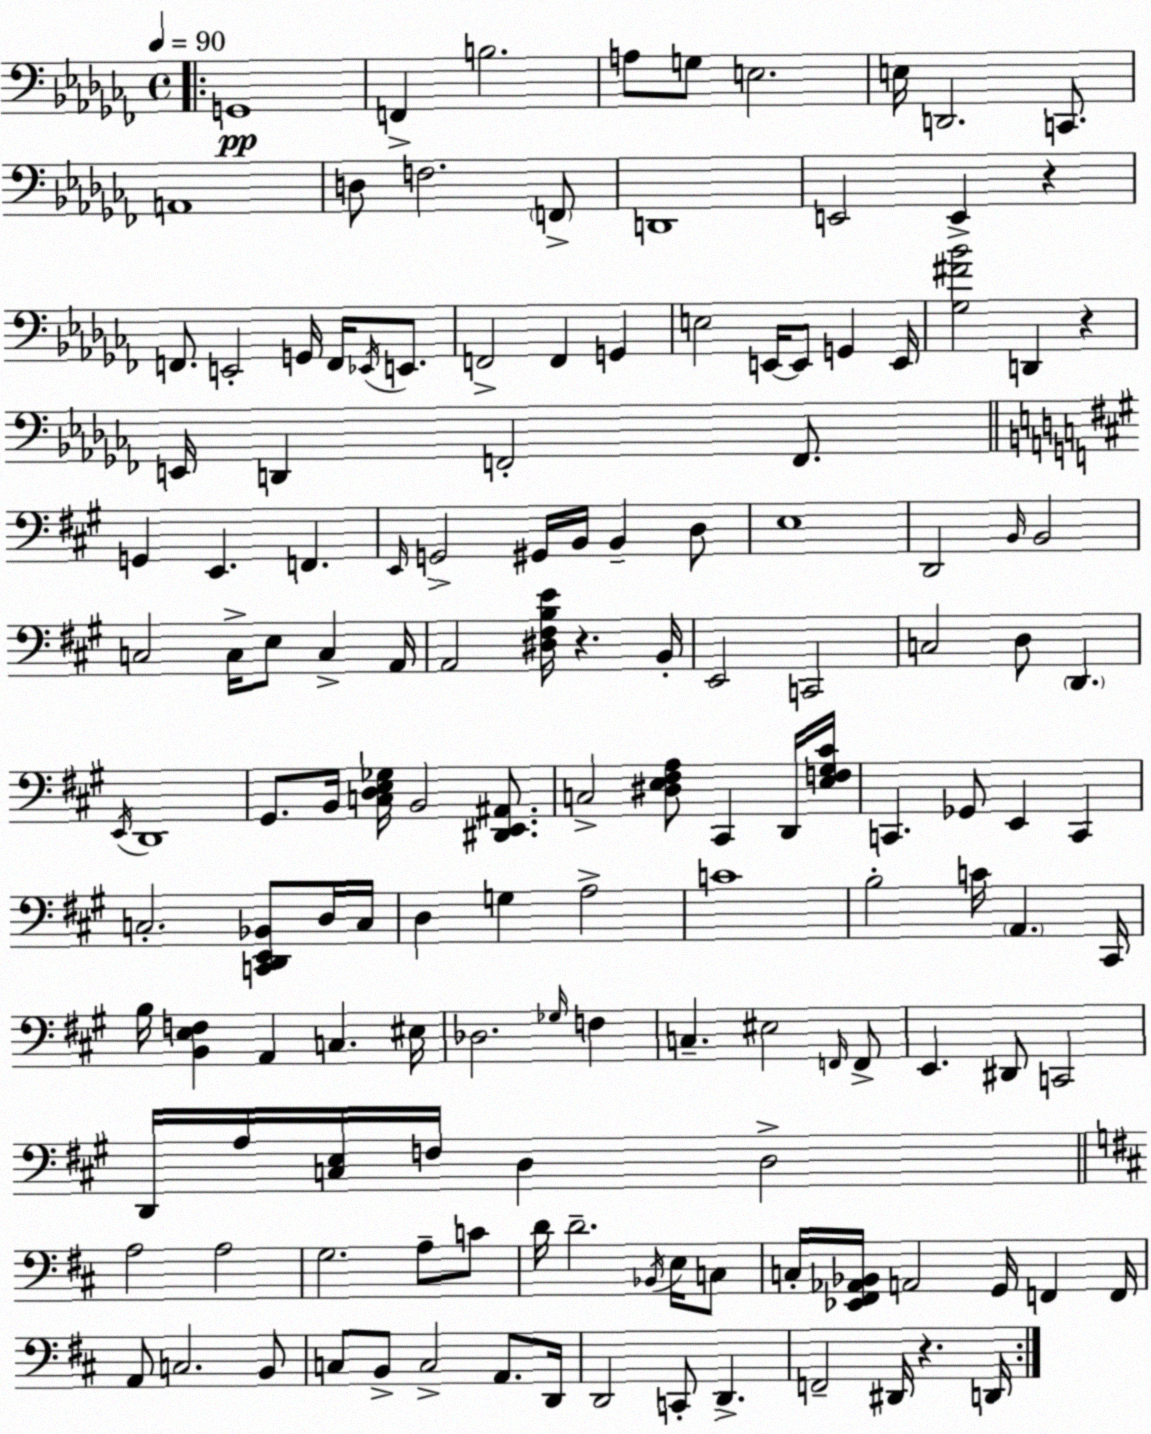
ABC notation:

X:1
T:
M:C
L:1/8
Q:1/4=90
K:Abm clef=bass
|: !pp!=G,,8 | !accent!=F,,2 =B,6 | =A, =G, =E,6 | =E,/2 =D,,6 =C,,3/2 |
=A,,8 | =D, =F,6 !accent!=F,, | =D,,8 | =E,,4 !accent!=E,,2 z2 |
=F,,3/2 .=E,,4 =G,,/2 =F,,/2 {/_E,,/2} =E,,3/2 | !accent!=F,,4 =F,,2 =G,,2 | =E,4 =E,,/2- =E,, =G,,2 =E,,/2 | [G,^FB]4 =D,,2 z2 |
=E,,/2 =D,,2 .=F,,4 =F,,3/2 ||
K:A clef=bass
=G,,2 E,,3 =F,,3 | {E,,/2} !accent!=G,,4 ^G,,/2 B,,/2 !tenuto!B,,2 D, | E,8 | D,,4 {B,,/2} B,,4 |
=C,4 !accent!=C,/2 E, !accent!=C,2 A,,/2 | A,,4 [^D,F,B,E]/2 z3 .B,,/2 | E,,4 =C,,4 | =C,4 D, D,,3 |
{/E,,/2} D,,8 | G,,3/2 B,,/2 [=C,D,E,_G,]/2 B,,4 [^D,,E,,^A,,]3/2 | !accent!=C,4 [^D,E,F,A,] ^C,,2 =D,,/2 [E,=F,G,^C]/2 | =C,,3 _G,, E,,2 =C,,2 |
.=C,6 [=C,,D,,E,,_B,,] D,/2 =C,/2 | D,2 =G,2 !accent!A,4 | =C8 | .B,4 =C/2 A,,3 ^C,,/2 |
B,/2 [B,,E,=F,]2 A,,2 =C,3 ^E,/2 | _D,6 {_G,/2} =F,2 | !tenuto!=C,3 ^E,4 {=F,,/2} !accent!=F,, | E,,3 ^D,, =C,,4 |
D,,/2 A,/2 [=C,E,]/2 =F,/2 D,2 !accent!D,4 ||
K:D clef=bass
A,4 A,4 | G,6 !tenuto!A, =C | D/2 !tenuto!D6 {/_B,,/2} E,/2 =C, | .=C,/2 [_E,,F,,_A,,_B,,]/2 =A,,4 G,,/2 =F,,2 =F,,/2 |
A,, =C,6 B,, | =C, !accent!B,, !accent!=C,4 A,,3/2 D,,/2 | D,,4 .=C,, !accent!D,,3 | !tenuto!=F,,4 ^D,,/2 z3 =D,,/2 :|